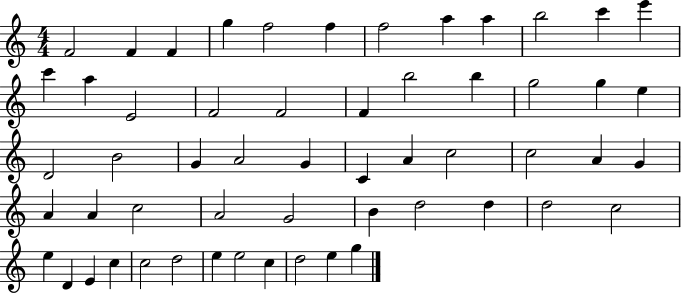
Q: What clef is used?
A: treble